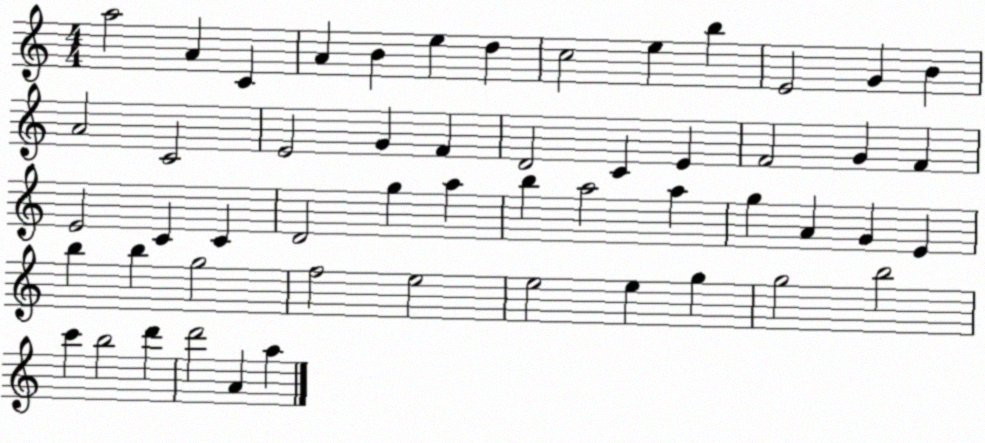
X:1
T:
M:4/4
L:1/8
K:C
a4 A2 C2 | A2 B2 e2 d2 | c4 e2 b2 | E4 G2 B2 |
A4 C4 | E4 G2 F2 | D4 C2 E2 | F4 G2 F2 |
E4 C2 C2 | D4 g2 a2 | b2 a4 a2 | g2 A2 G2 E2 |
b2 b2 g4 | f4 e4 | e4 e2 g2 | g4 b4 |
c'2 b4 d'2 | d'4 A2 a2 |]